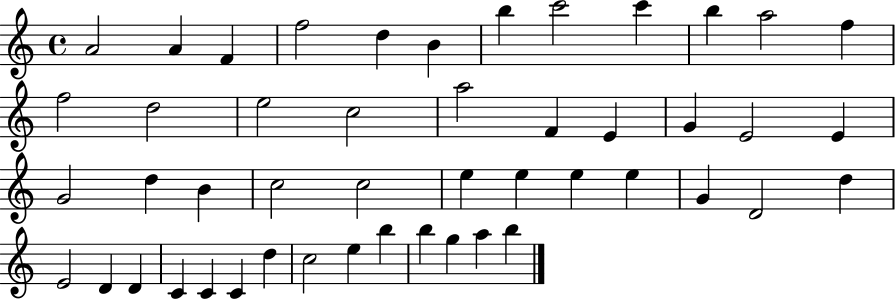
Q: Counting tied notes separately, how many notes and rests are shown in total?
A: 48